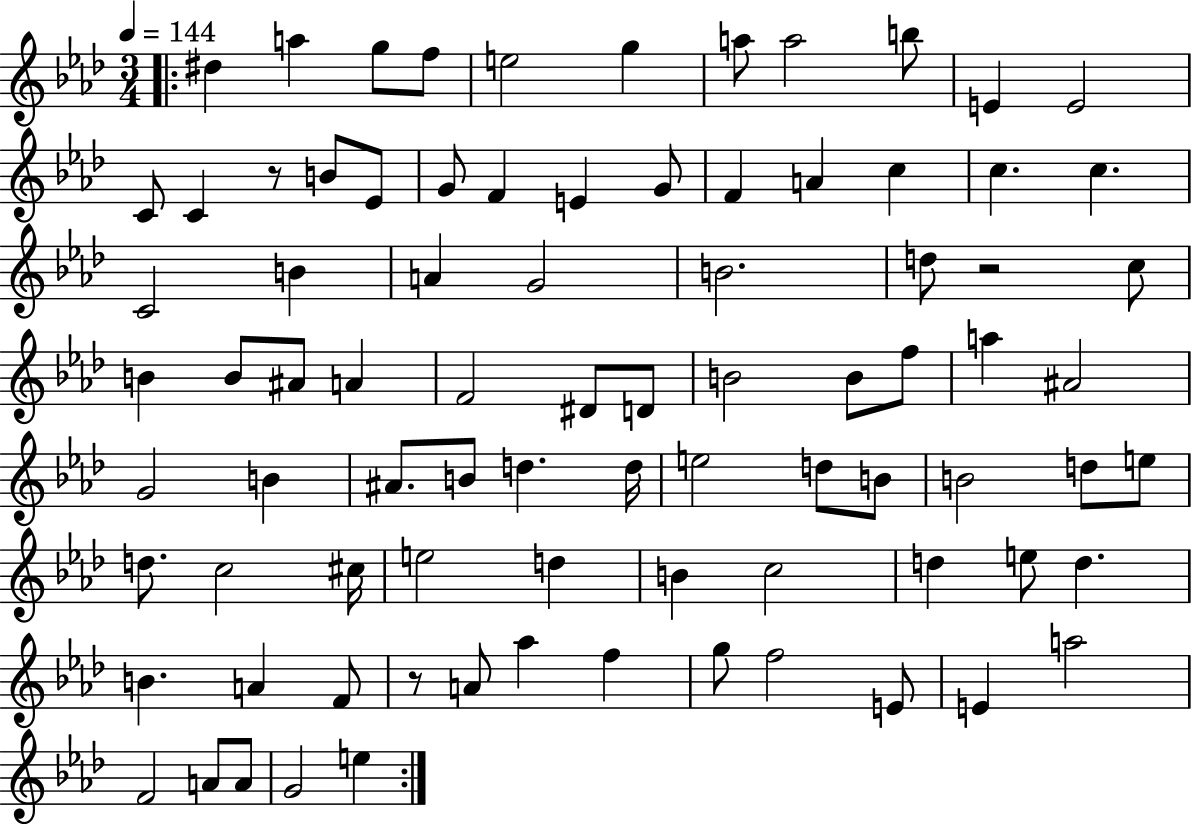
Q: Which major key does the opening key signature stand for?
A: Ab major